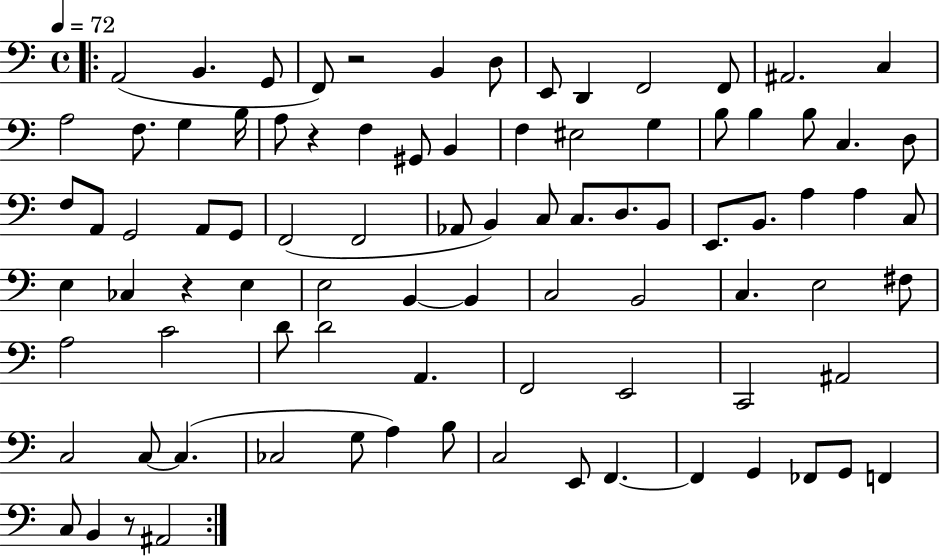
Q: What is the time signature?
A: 4/4